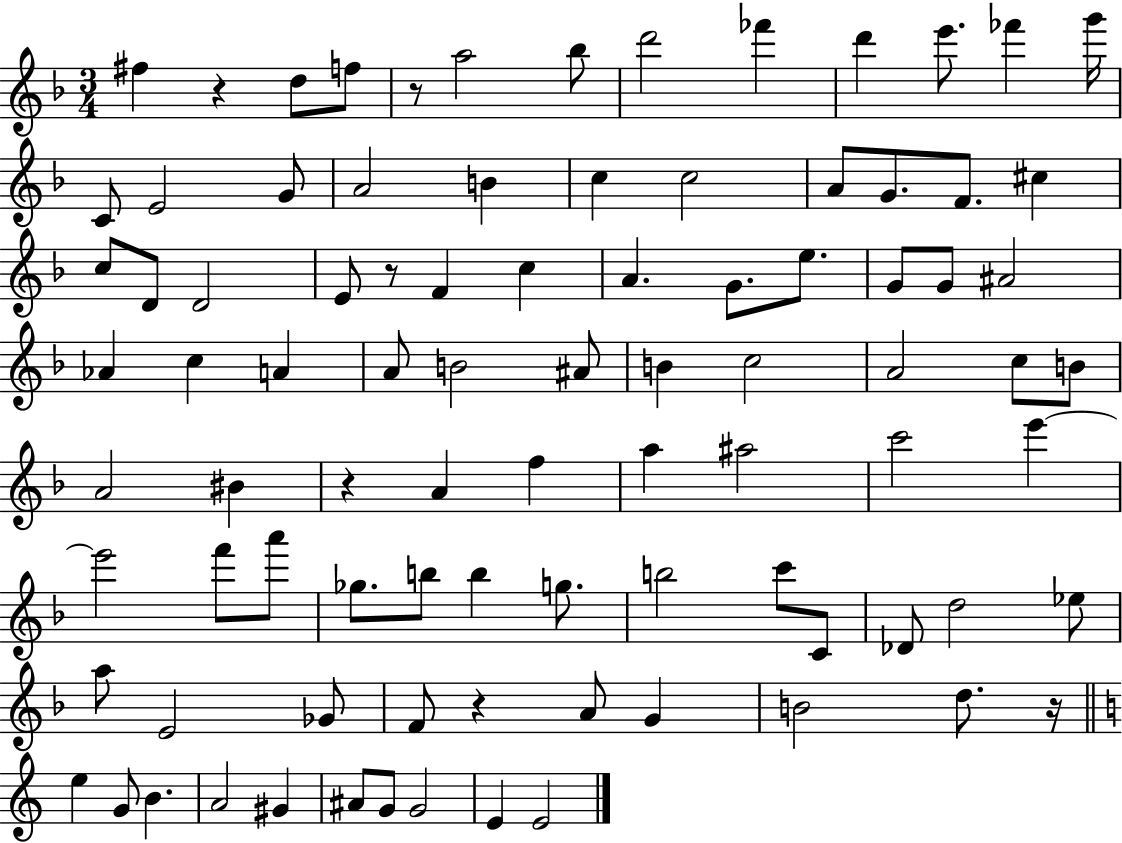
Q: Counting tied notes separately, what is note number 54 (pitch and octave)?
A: E6